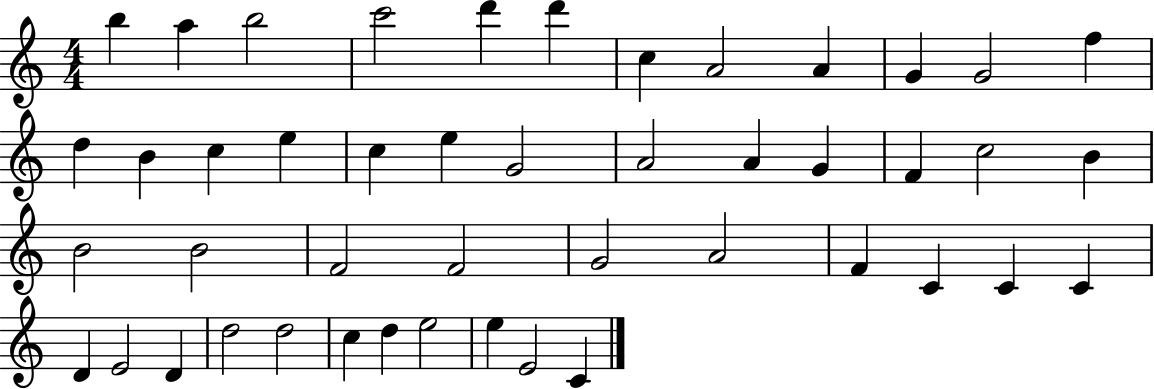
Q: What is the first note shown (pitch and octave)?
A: B5